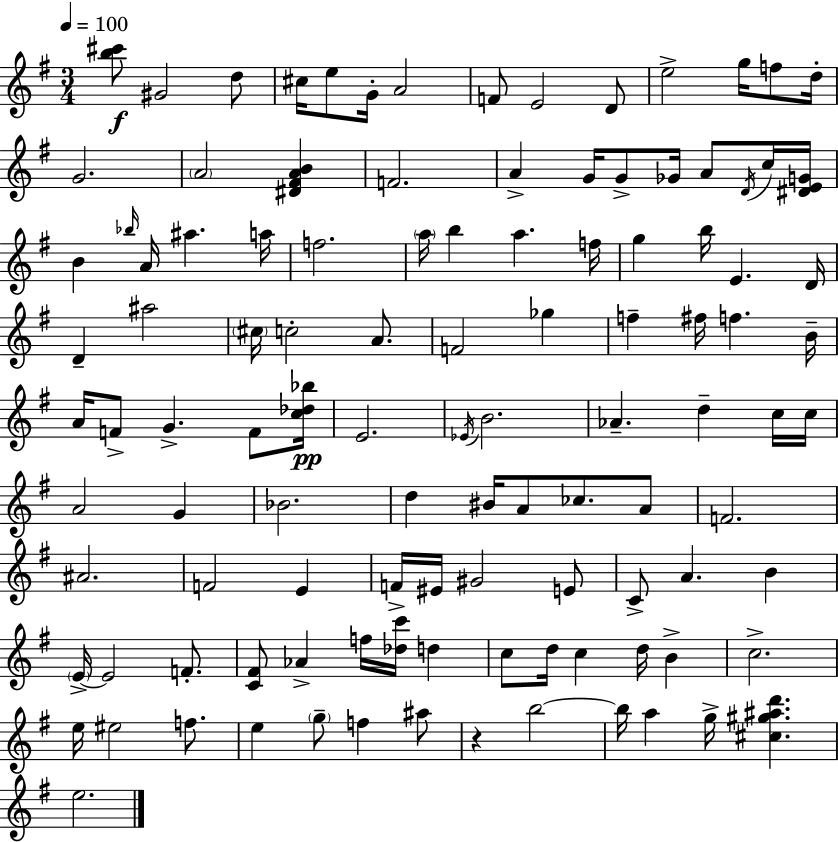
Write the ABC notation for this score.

X:1
T:
M:3/4
L:1/8
Q:1/4=100
K:Em
!f![b^c'] ^G4 d | ^c/2 e .G/2 A4 | =F E4 D | !accent!e4 g/2 =f .d/2 |
G6 | A4 [^DFAB]2 | =F6 | !accent!A2 G/2 !accent!G _G/2 A {/D/2} c/2 [^DE=G]/2 |
B2 {_b/2} A/2 ^a3 =a/2 | =f6 | a/2 b2 a3 =f/2 | g2 b/2 E3 D/2 |
!tenuto!D2 ^a4 | ^c/2 .=c4 A3/2 | =F4 _g2 | !tenuto!=f2 ^f/2 =f3 !tenuto!B/2 |
A/2 !accent!=F !accent!G3 =F !pp![c_d_b]/2 | E6 | {/_E/2} B6 | !tenuto!_A3 !tenuto!d2 c/2 c/2 |
A4 G2 | _B6 | d2 ^B/2 A _c3/2 A | =F6 |
^A6 | =F4 E2 | !accent!=F/2 ^E/2 ^G4 =E | !accent!C A3 B2 |
!accent!E/2- E4 .=F3/2 | [CF] !accent!_A2 =f/2 [_dc']/2 =d2 | c d/2 c2 d/2 !accent!B2 | !accent!c6 |
e/2 ^e4 =f3/2 | e2 !tenuto!g =f2 ^a | z2 b4- | b/2 a2 !accent!g/2 [^c^g^ad']3 |
e6 |]